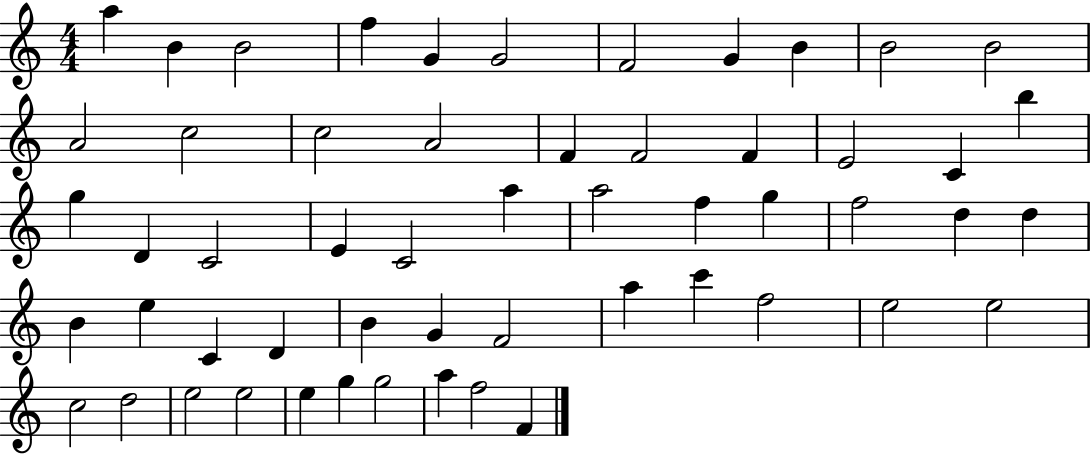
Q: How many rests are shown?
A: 0